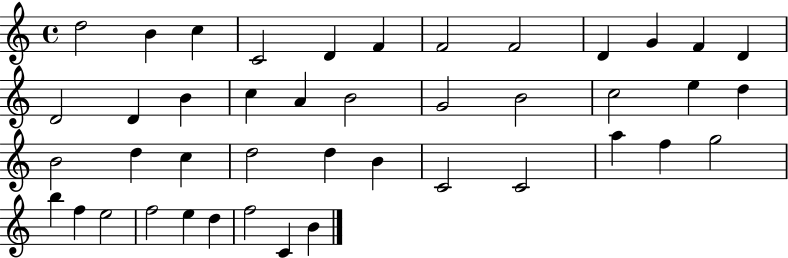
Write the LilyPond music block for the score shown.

{
  \clef treble
  \time 4/4
  \defaultTimeSignature
  \key c \major
  d''2 b'4 c''4 | c'2 d'4 f'4 | f'2 f'2 | d'4 g'4 f'4 d'4 | \break d'2 d'4 b'4 | c''4 a'4 b'2 | g'2 b'2 | c''2 e''4 d''4 | \break b'2 d''4 c''4 | d''2 d''4 b'4 | c'2 c'2 | a''4 f''4 g''2 | \break b''4 f''4 e''2 | f''2 e''4 d''4 | f''2 c'4 b'4 | \bar "|."
}